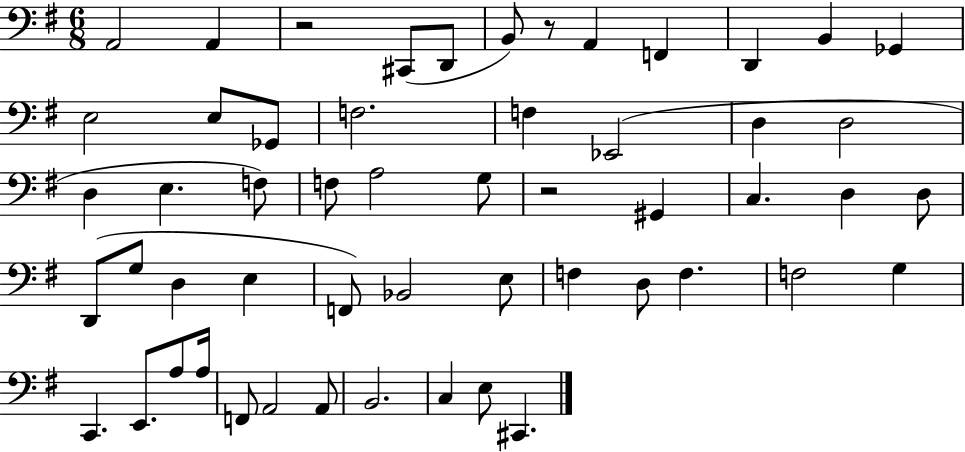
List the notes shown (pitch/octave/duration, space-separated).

A2/h A2/q R/h C#2/e D2/e B2/e R/e A2/q F2/q D2/q B2/q Gb2/q E3/h E3/e Gb2/e F3/h. F3/q Eb2/h D3/q D3/h D3/q E3/q. F3/e F3/e A3/h G3/e R/h G#2/q C3/q. D3/q D3/e D2/e G3/e D3/q E3/q F2/e Bb2/h E3/e F3/q D3/e F3/q. F3/h G3/q C2/q. E2/e. A3/e A3/s F2/e A2/h A2/e B2/h. C3/q E3/e C#2/q.